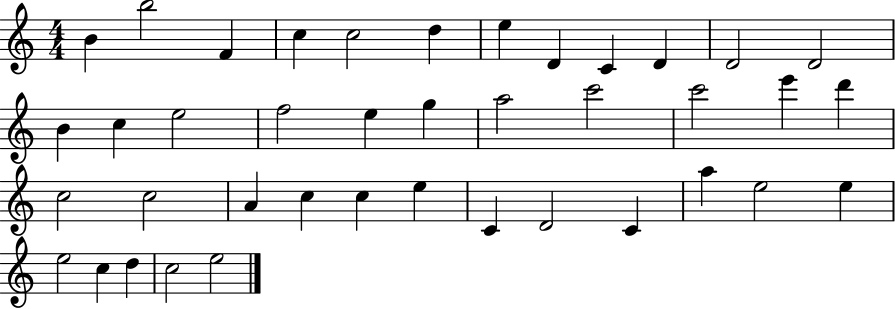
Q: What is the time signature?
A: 4/4